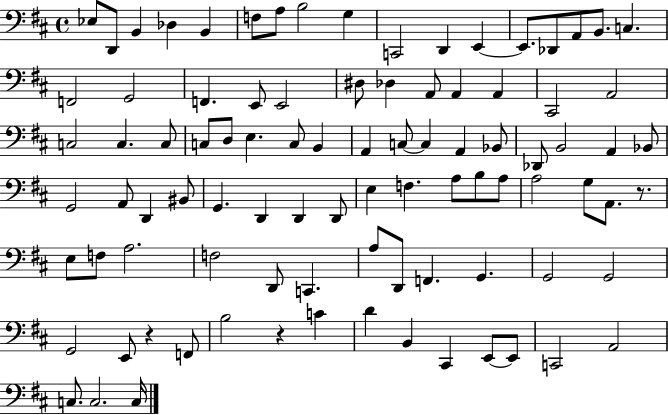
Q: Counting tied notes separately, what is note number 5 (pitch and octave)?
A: B2